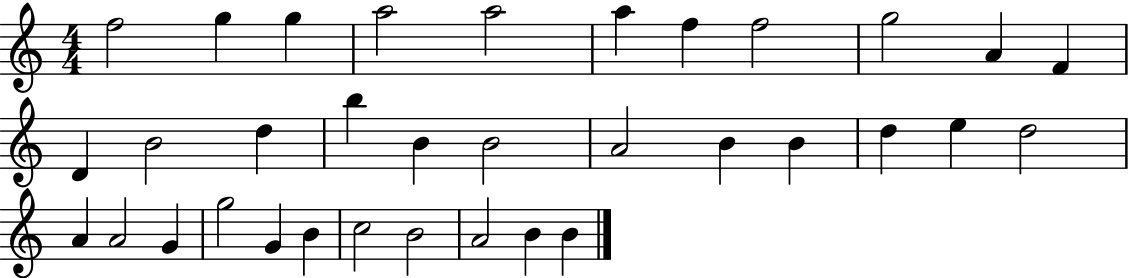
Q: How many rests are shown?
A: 0